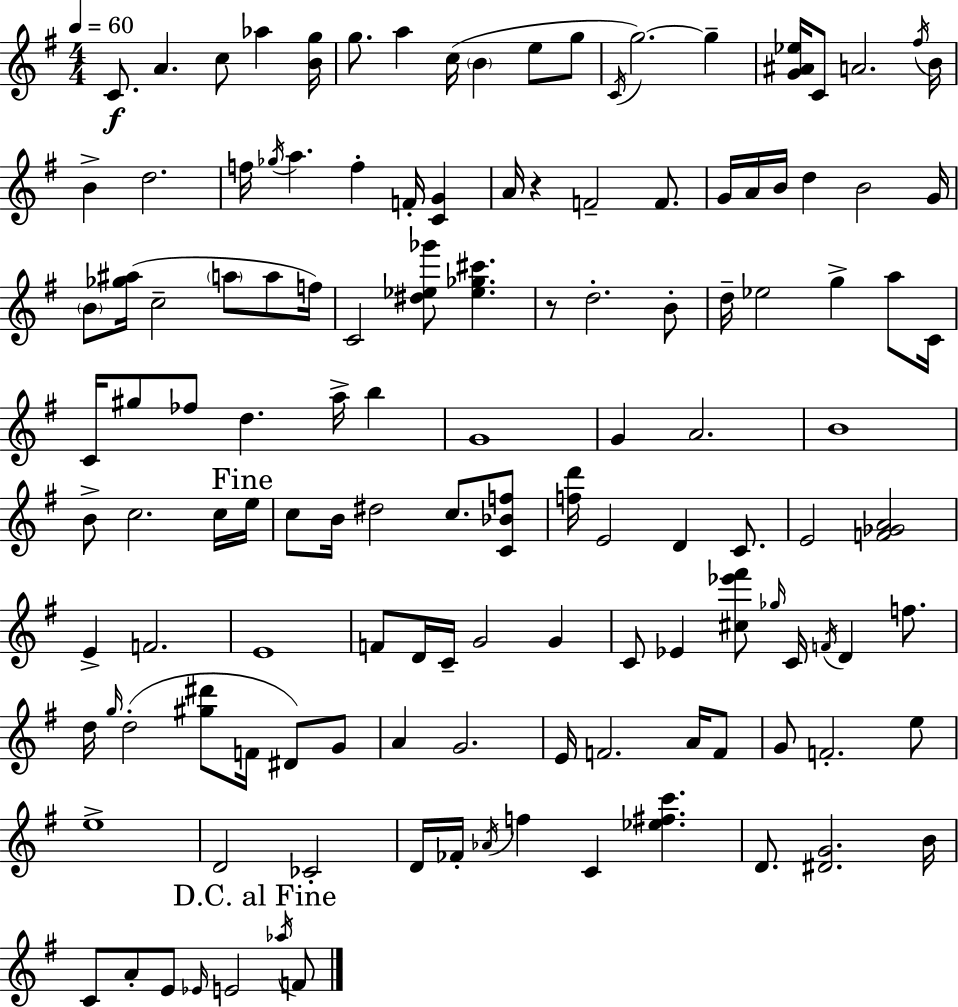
{
  \clef treble
  \numericTimeSignature
  \time 4/4
  \key g \major
  \tempo 4 = 60
  c'8.\f a'4. c''8 aes''4 <b' g''>16 | g''8. a''4 c''16( \parenthesize b'4 e''8 g''8 | \acciaccatura { c'16 }) g''2.~ g''4-- | <g' ais' ees''>16 c'8 a'2. \acciaccatura { fis''16 } b'16 | \break b'4-> d''2. | f''16 \acciaccatura { ges''16 } a''4. f''4-. f'16-. <c' g'>4 | a'16 r4 f'2-- f'8. | g'16 a'16 b'16 d''4 b'2 g'16 | \break \parenthesize b'8 <ges'' ais''>16( c''2-- \parenthesize a''8 a''8 f''16) | c'2 <dis'' ees'' ges'''>8 <ees'' ges'' cis'''>4. | r8 d''2.-. b'8-. | d''16-- ees''2 g''4-> a''8 c'16 | \break c'16 gis''8 fes''8 d''4. a''16-> b''4 | g'1 | g'4 a'2. | b'1 | \break b'8-> c''2. c''16 e''16 | \once \override Score.RehearsalMark.break-visibility = #begin-of-line-invisible \once \override Score.RehearsalMark.self-alignment-X = #RIGHT \mark "Fine" c''8 b'16 dis''2 c''8. <c' bes' f''>8 | <f'' d'''>16 e'2 d'4 c'8. | e'2 <f' ges' a'>2 | \break e'4-> f'2. | e'1 | f'8 d'16 c'16-- g'2 g'4 | c'8 ees'4 <cis'' ees''' fis'''>8 \grace { ges''16 } c'16 \acciaccatura { f'16 } d'4 f''8. | \break d''16 \grace { g''16 }( d''2-. <gis'' dis'''>8 f'16 dis'8) g'8 | a'4 g'2. | e'16 f'2. a'16 f'8 | g'8 f'2.-. e''8 | \break e''1-> | d'2 ces'2-. | d'16 fes'16-. \acciaccatura { aes'16 } f''4 c'4 <ees'' fis'' c'''>4. | d'8. <dis' g'>2. b'16 | \break c'8 a'8-. e'8 \grace { ees'16 } e'2 \acciaccatura { aes''16 } f'8 | \once \override Score.RehearsalMark.break-visibility = #begin-of-line-invisible \once \override Score.RehearsalMark.self-alignment-X = #RIGHT \mark "D.C. al Fine" \bar "|."
}